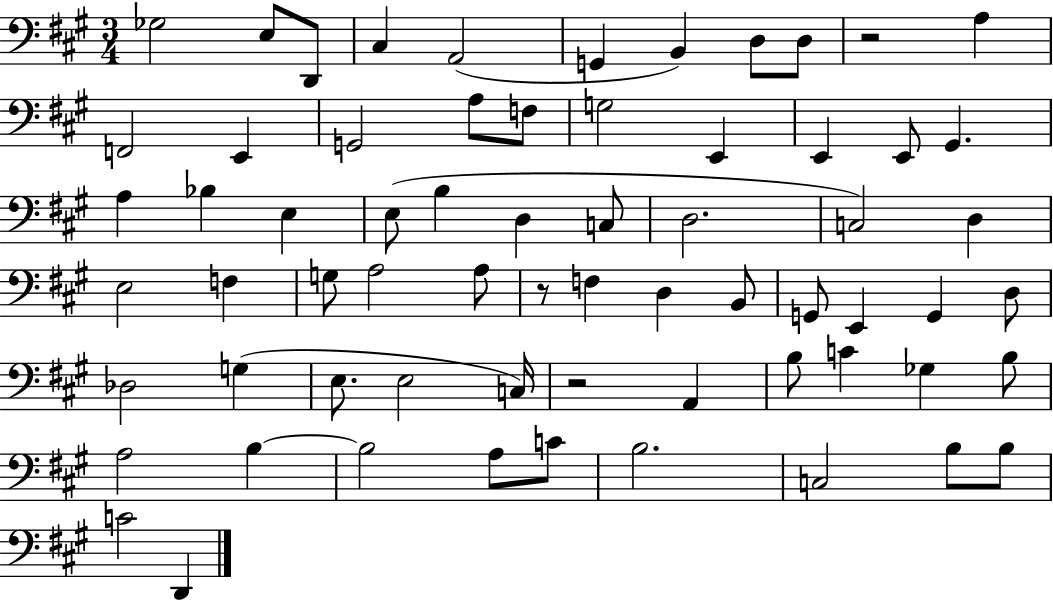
Gb3/h E3/e D2/e C#3/q A2/h G2/q B2/q D3/e D3/e R/h A3/q F2/h E2/q G2/h A3/e F3/e G3/h E2/q E2/q E2/e G#2/q. A3/q Bb3/q E3/q E3/e B3/q D3/q C3/e D3/h. C3/h D3/q E3/h F3/q G3/e A3/h A3/e R/e F3/q D3/q B2/e G2/e E2/q G2/q D3/e Db3/h G3/q E3/e. E3/h C3/s R/h A2/q B3/e C4/q Gb3/q B3/e A3/h B3/q B3/h A3/e C4/e B3/h. C3/h B3/e B3/e C4/h D2/q